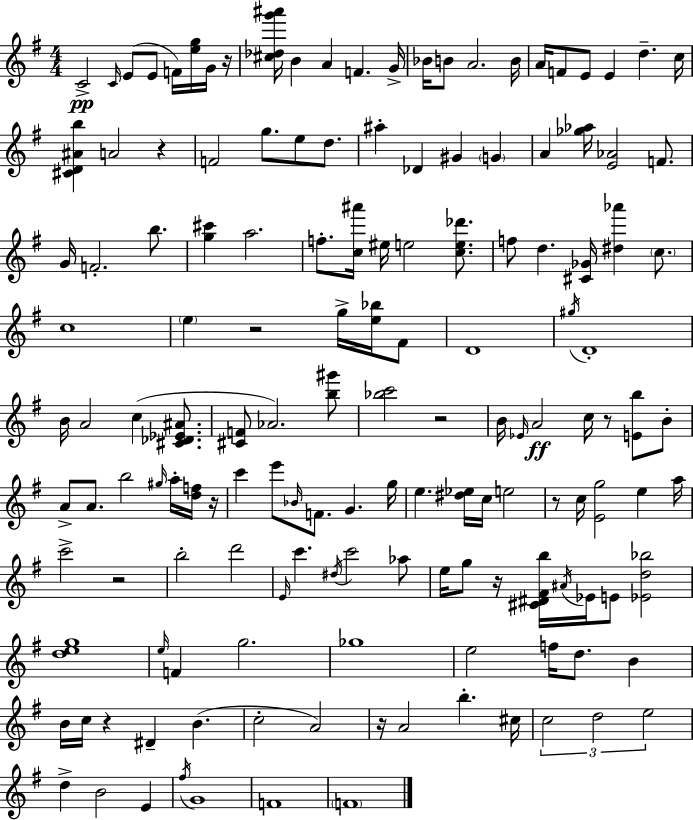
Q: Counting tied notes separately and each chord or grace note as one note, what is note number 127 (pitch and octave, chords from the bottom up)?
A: C5